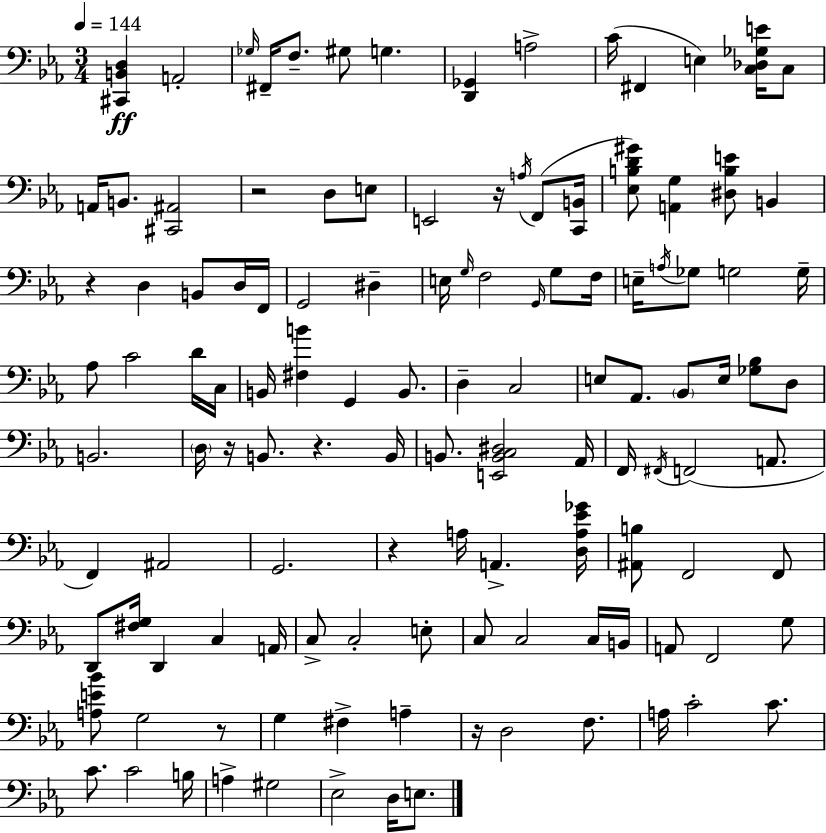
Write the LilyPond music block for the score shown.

{
  \clef bass
  \numericTimeSignature
  \time 3/4
  \key ees \major
  \tempo 4 = 144
  <cis, b, d>4\ff a,2-. | \grace { ges16 } fis,16-- f8.-- gis8 g4. | <d, ges,>4 a2-> | c'16( fis,4 e4) <c des ges e'>16 c8 | \break a,16 b,8. <cis, ais,>2 | r2 d8 e8 | e,2 r16 \acciaccatura { a16 } f,8( <c, b,>16 | <ees b d' gis'>8) <a, g>4 <dis b e'>8 b,4 | \break r4 d4 b,8 d16 f,16 | g,2 dis4-- | e16 \grace { g16 } f2 \grace { g,16 } g8 f16 | e16-- \acciaccatura { a16 } ges8 g2 g16-- | \break aes8 c'2 d'16 c16 | b,16 <fis b'>4 g,4 b,8. | d4-- c2 | e8 aes,8. \parenthesize bes,8 e16 <ges bes>8 d8 | \break b,2. | \parenthesize d16 r16 b,8. r4. b,16 | b,8. <e, b, c dis>2 aes,16 | f,16 \acciaccatura { fis,16 } f,2( a,8. | \break f,4) ais,2 | g,2. | r4 a16 a,4.-> <d a ees' ges'>16 | <ais, b>8 f,2 f,8 | \break d,8 <fis g>16 d,4 c4 a,16 | c8-> c2-. e8-. | c8 c2 c16 b,16 | a,8 f,2 g8 | \break <a e' bes'>8 g2 r8 | g4 fis4-> a4-- | r16 d2 f8. | a16 c'2-. c'8. | \break c'8. c'2 b16 | a4-> gis2 | ees2-> d16 e8. | \bar "|."
}